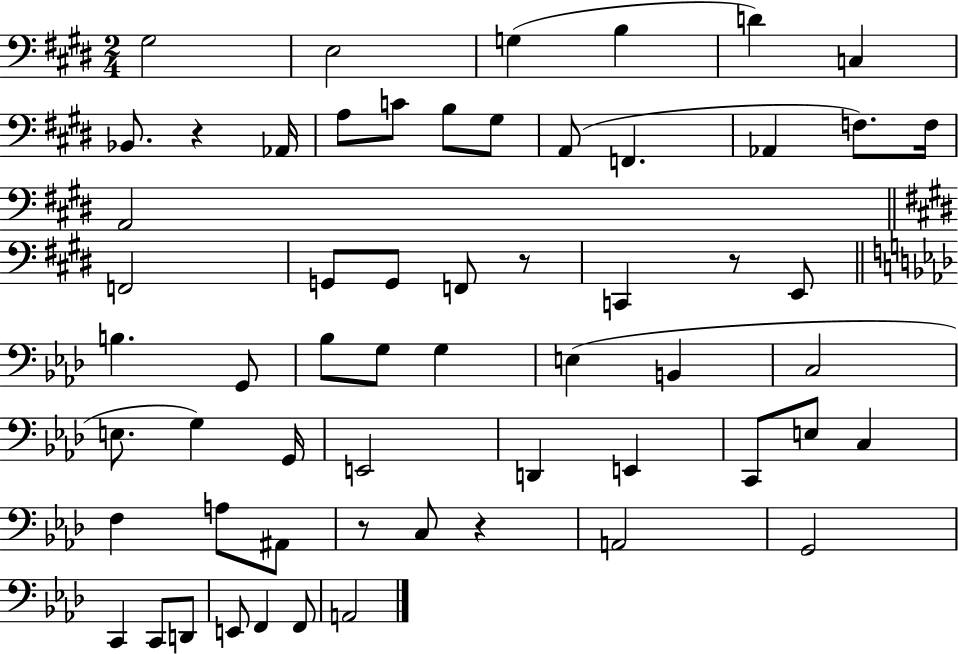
X:1
T:
M:2/4
L:1/8
K:E clef=bass
G,4 | E,4 | (=G,2 B,2 | =D2) =C,2 |
_B,,3/2 z2 _A,,/2 | A, =C B, G, | (A,, =F,,3 | _A,,2 =F,3/2) =F,/2 |
A,,4 ||
K:E clef=bass
=F,,4 | =G,, =G,, =F,, z | =C,,2 z E,, ||
K:Ab clef=bass
=B,3 G,, | B, G, G,2 | (=E,2 =B,,2 | C,4 |
=E,3/2 G,2) G,,/2 | =E,,4 | =D,,2 =E,,2 | C,, =E, C,2 |
F,2 =A, ^A,, | z C, z2 | =A,,4 | G,,4 |
C,,2 C,, =D,, | =E,, F,,2 F,, | =A,,4 |]